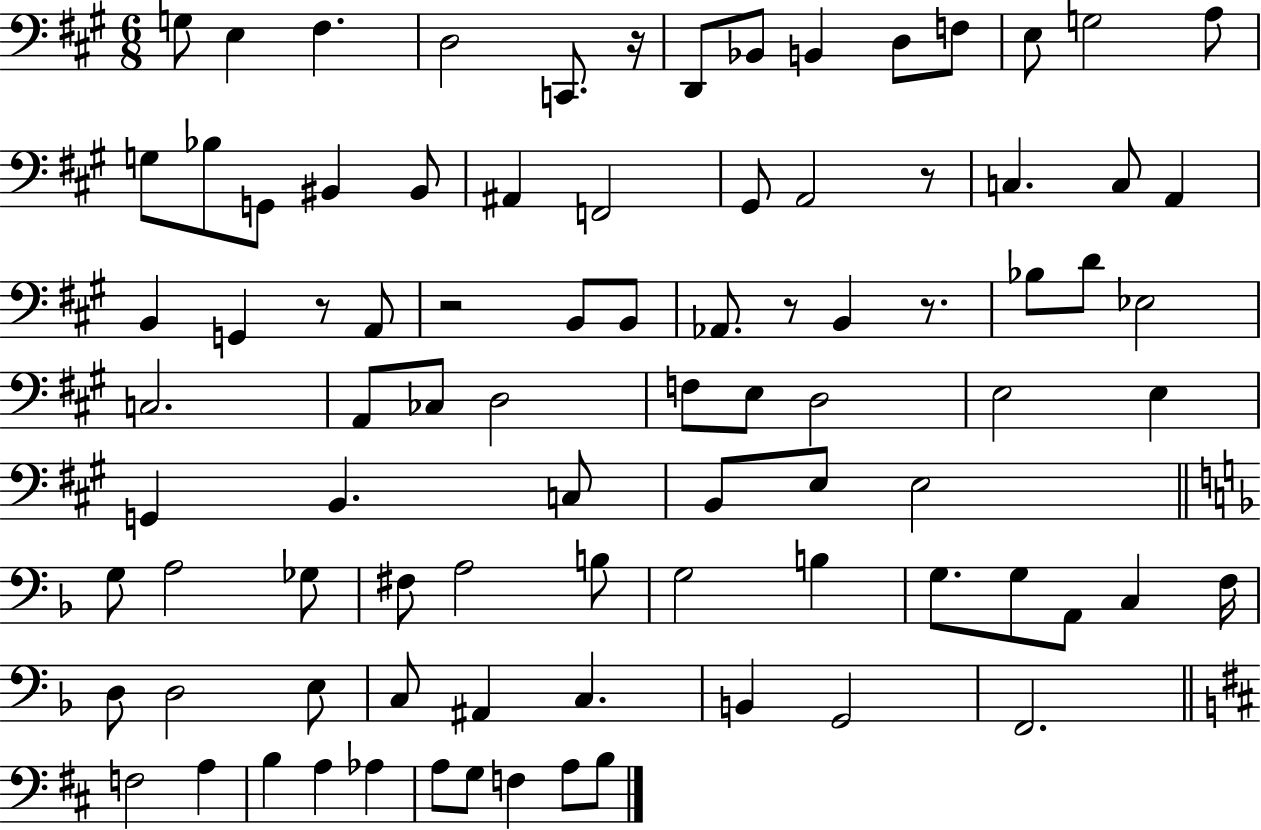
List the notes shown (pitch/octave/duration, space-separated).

G3/e E3/q F#3/q. D3/h C2/e. R/s D2/e Bb2/e B2/q D3/e F3/e E3/e G3/h A3/e G3/e Bb3/e G2/e B#2/q B#2/e A#2/q F2/h G#2/e A2/h R/e C3/q. C3/e A2/q B2/q G2/q R/e A2/e R/h B2/e B2/e Ab2/e. R/e B2/q R/e. Bb3/e D4/e Eb3/h C3/h. A2/e Cb3/e D3/h F3/e E3/e D3/h E3/h E3/q G2/q B2/q. C3/e B2/e E3/e E3/h G3/e A3/h Gb3/e F#3/e A3/h B3/e G3/h B3/q G3/e. G3/e A2/e C3/q F3/s D3/e D3/h E3/e C3/e A#2/q C3/q. B2/q G2/h F2/h. F3/h A3/q B3/q A3/q Ab3/q A3/e G3/e F3/q A3/e B3/e